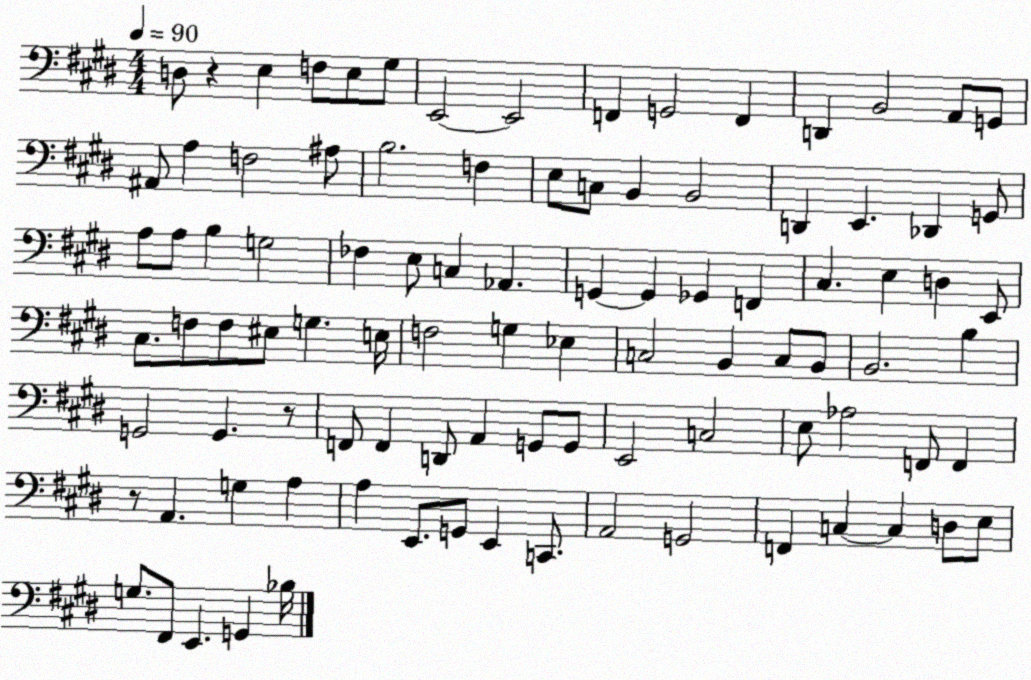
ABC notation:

X:1
T:
M:4/4
L:1/8
Q:1/4=90
K:E clef=bass
=D, z2 E,2 =F, E, G, | E,,4- E,,4 | =F,,2 =G,,4 =F,,2 | =D,,2 B,,4 A,, =G,, |
^A,, =A,2 =F,4 ^A, | B,6 =F,2 | E, =C, B,,2 B,,4 | =D,,2 E,,3 _D,,2 =G,, |
A, A, B,2 =G,4 | _F,2 E, =C,2 _A,,3 | =G,,2- =G,,2 _G,,2 =F,,2 | C,3 E,2 =D,2 E,, |
C,3/2 =F, =F, ^E, =G,3 =E,/2 | =F,4 =G,2 _E,2 | =C,4 B,,2 =C, B,, | B,,6 B,2 |
=G,,4 =G,,3 z | =F,, =F,,2 =D,, A,,2 =G,, =G,, | E,,4 =C,4 | E, _A,4 =F,, =F,,2 |
z A,,3 =G,2 A,2 | A,2 E,,3/2 =G,, E,,2 =C,,3/2 | A,,4 =G,,4 | =F,,2 =C,2- =C,2 =D, E, |
=G,3/2 F,, E,,3 =G,,2 _B,/2 |]